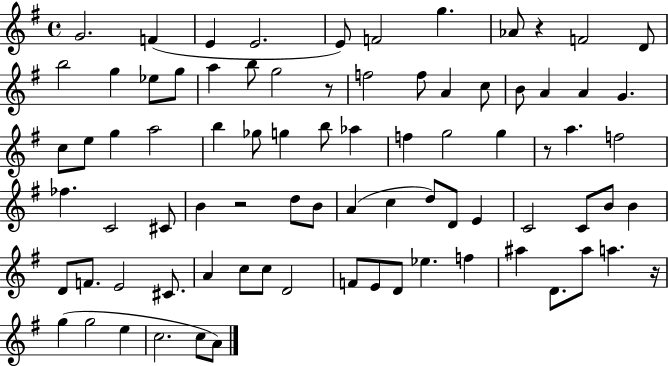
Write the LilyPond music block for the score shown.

{
  \clef treble
  \time 4/4
  \defaultTimeSignature
  \key g \major
  g'2. f'4( | e'4 e'2. | e'8) f'2 g''4. | aes'8 r4 f'2 d'8 | \break b''2 g''4 ees''8 g''8 | a''4 b''8 g''2 r8 | f''2 f''8 a'4 c''8 | b'8 a'4 a'4 g'4. | \break c''8 e''8 g''4 a''2 | b''4 ges''8 g''4 b''8 aes''4 | f''4 g''2 g''4 | r8 a''4. f''2 | \break fes''4. c'2 cis'8 | b'4 r2 d''8 b'8 | a'4( c''4 d''8) d'8 e'4 | c'2 c'8 b'8 b'4 | \break d'8 f'8. e'2 cis'8. | a'4 c''8 c''8 d'2 | f'8 e'8 d'8 ees''4. f''4 | ais''4 d'8. ais''8 a''4. r16 | \break g''4( g''2 e''4 | c''2. c''8 a'8) | \bar "|."
}